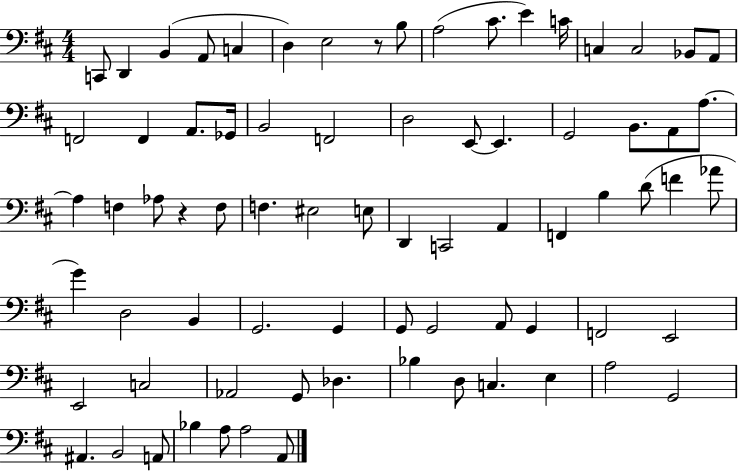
C2/e D2/q B2/q A2/e C3/q D3/q E3/h R/e B3/e A3/h C#4/e. E4/q C4/s C3/q C3/h Bb2/e A2/e F2/h F2/q A2/e. Gb2/s B2/h F2/h D3/h E2/e E2/q. G2/h B2/e. A2/e A3/e. A3/q F3/q Ab3/e R/q F3/e F3/q. E#3/h E3/e D2/q C2/h A2/q F2/q B3/q D4/e F4/q Ab4/e G4/q D3/h B2/q G2/h. G2/q G2/e G2/h A2/e G2/q F2/h E2/h E2/h C3/h Ab2/h G2/e Db3/q. Bb3/q D3/e C3/q. E3/q A3/h G2/h A#2/q. B2/h A2/e Bb3/q A3/e A3/h A2/e